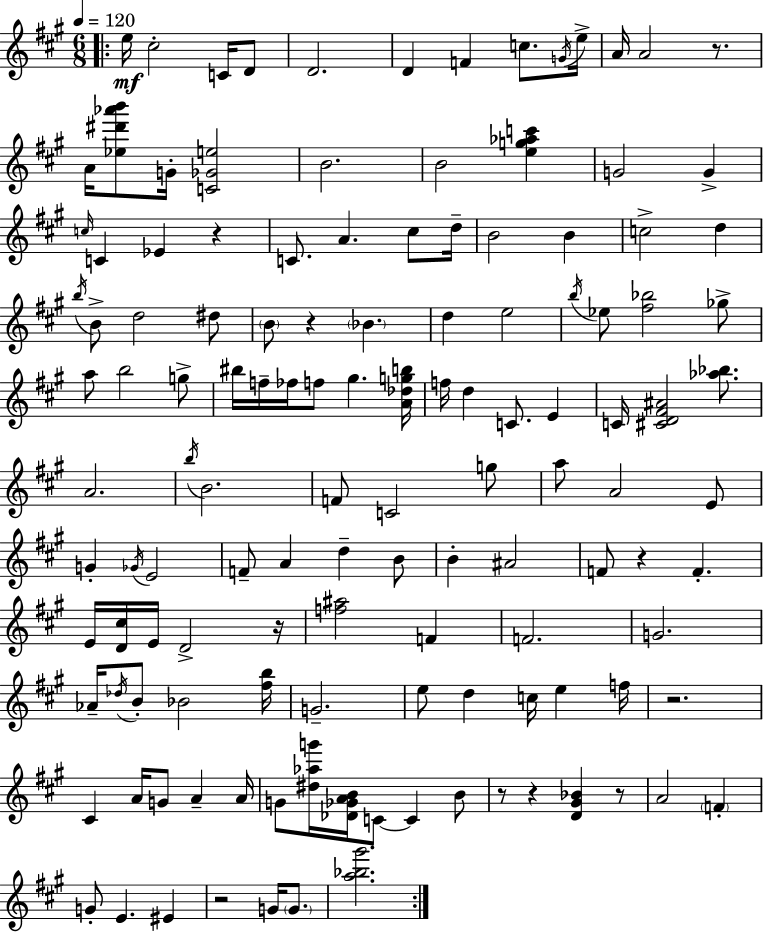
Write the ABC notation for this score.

X:1
T:
M:6/8
L:1/8
Q:1/4=120
K:A
|: !mf!e/2 .c4 =C/2 D | D6 | D2 =F2 =c3/2 {/=G/2} !accent!e/2 | A/2 A4 z3/2 |
A/2 [_e^d'_a'b'] .=G/2 [=C_G=e]4 | B6 | B4 [e=g_a=c']2 | =G4 !accent!=G2 |
{=c/2} =C2 _E2 z2 | =C3/2 A3 ^c !tenuto!d/2 | B4 B2 | !accent!=c4 d2 |
{/b/2} !accent!B d4 ^d | B z2 _B3 | d2 e4 | {/b/2} _e [f_b]4 !accent!_g |
a b4 !accent!=g | ^b/2 !tenuto!=f/2 _f/2 =f g3 [A_d=g=b]/2 | =f/2 d2 =C3/2 E2 | =C/2 [^CDF^A]4 [_a_b]3/2 |
A6 | {/b/2} B6 | =F =C4 =g | a A4 E |
.=G2 {/_G/2} E4 | !tenuto!=F A2 !tenuto!d2 B | .B2 ^A4 | =F z2 .=F3 |
E/2 [Dc]/2 E/2 !accent!D4 z/2 | [=f^a]4 =F2 | =F6 | =G6 |
!tenuto!_A/2 {/_d/2} .B _B4 [f=b]/2 | !tenuto!=G6 | e d2 =c/2 e2 =f/2 | z6 |
C2 A/2 =G !tenuto!A2 A/2 | =G [^d_a=g']/2 [_D_G=AB]/2 =C- =C2 B | z z2 [DG_B]2 z | A4 .=F2 |
.=G E3 ^E2 | z4 =G/2 =G3/2 | [a_bg']6 :|